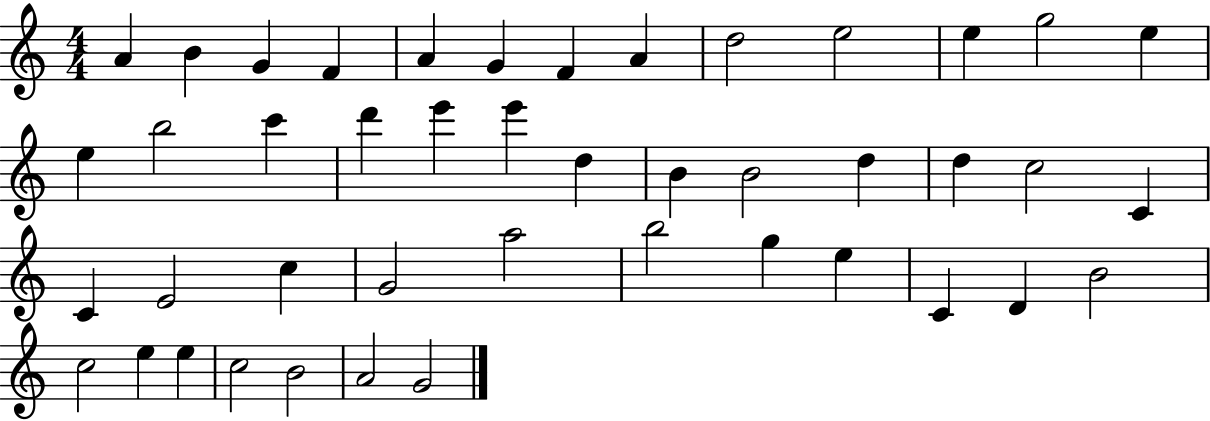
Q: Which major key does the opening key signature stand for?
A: C major